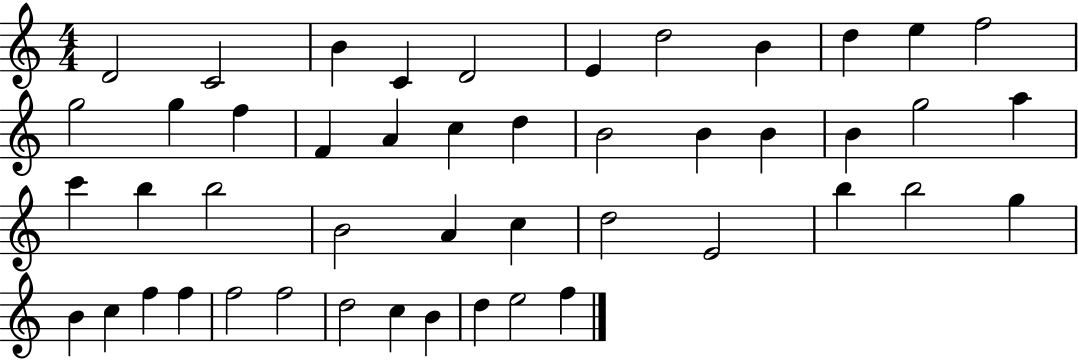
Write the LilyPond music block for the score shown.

{
  \clef treble
  \numericTimeSignature
  \time 4/4
  \key c \major
  d'2 c'2 | b'4 c'4 d'2 | e'4 d''2 b'4 | d''4 e''4 f''2 | \break g''2 g''4 f''4 | f'4 a'4 c''4 d''4 | b'2 b'4 b'4 | b'4 g''2 a''4 | \break c'''4 b''4 b''2 | b'2 a'4 c''4 | d''2 e'2 | b''4 b''2 g''4 | \break b'4 c''4 f''4 f''4 | f''2 f''2 | d''2 c''4 b'4 | d''4 e''2 f''4 | \break \bar "|."
}